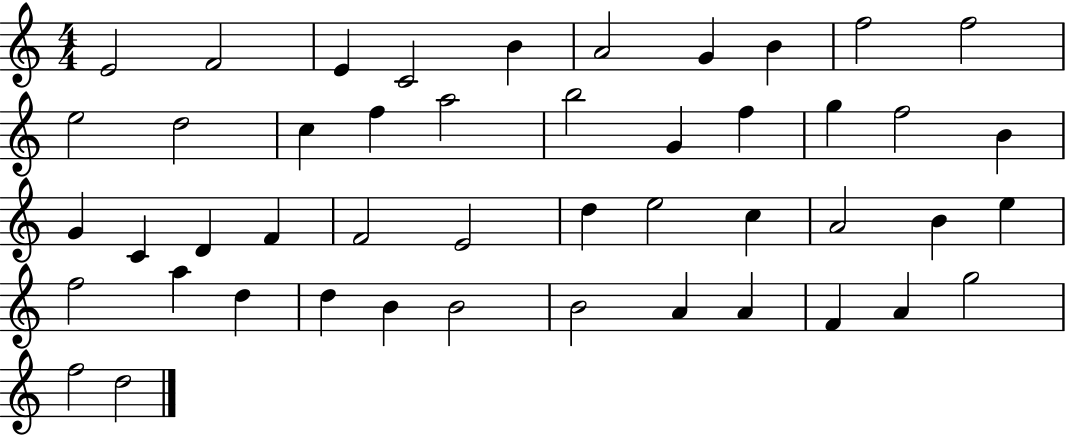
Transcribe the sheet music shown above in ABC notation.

X:1
T:
M:4/4
L:1/8
K:C
E4 F4 | E2 C4 B2 | A4 G2 B2 | f4 f4 |
e4 d4 | c2 f2 a4 | b4 G2 f2 | g2 f4 B2 |
G2 C2 D2 F2 | F4 E4 | d2 e4 c2 | A4 B2 e2 |
f4 a2 d2 | d2 B2 B4 | B4 A2 A2 | F2 A2 g4 |
f4 d4 |]